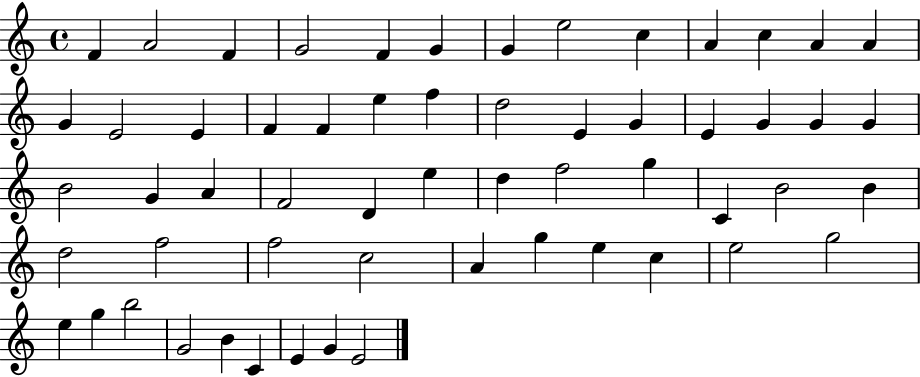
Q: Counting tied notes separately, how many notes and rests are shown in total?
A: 58